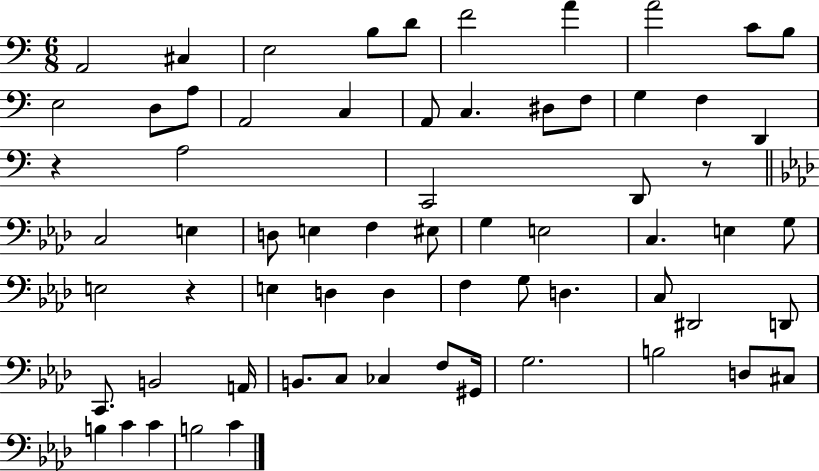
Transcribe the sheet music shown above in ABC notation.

X:1
T:
M:6/8
L:1/8
K:C clef=bass
A,,4 ^C,2 | E,4 B, D | F4 A2 | A4 C B, |
E,4 D, A, | A,,4 C,2 | A,, C,3 ^D, F, | G,2 F,2 D,,2 |
z2 A,4 | C,,4 D,, z ||
K:Ab clef=bass
C,4 =E,2 | =D, =E,2 F,2 ^E, | G,2 =E,4 | C,3 =E,2 G, |
=E,4 z2 | =E,2 =D,2 =D,2 | F,2 G, =D,3 | C, ^D,,4 =D,, |
C,,3/2 =B,,4 =A,,/2 | =B,,3/2 C, _C,2 F, ^G,,/2 | G,6 | =B,4 =D, ^C, |
=B,2 C2 C2 | =B,4 C2 |]